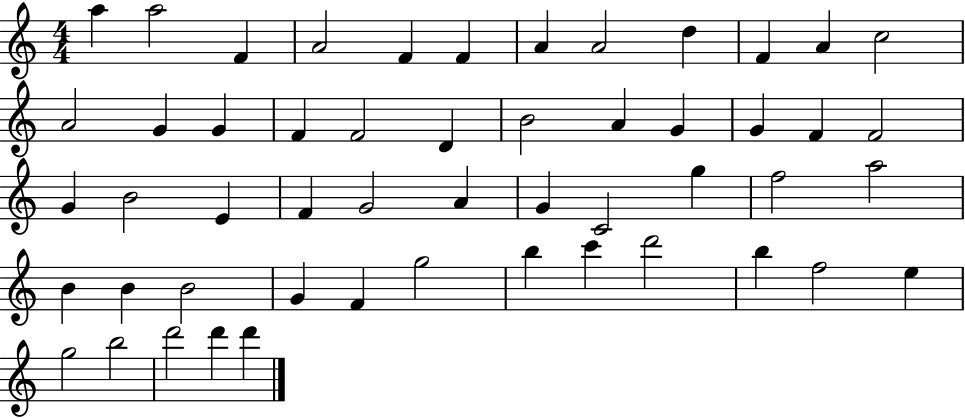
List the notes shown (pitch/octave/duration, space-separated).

A5/q A5/h F4/q A4/h F4/q F4/q A4/q A4/h D5/q F4/q A4/q C5/h A4/h G4/q G4/q F4/q F4/h D4/q B4/h A4/q G4/q G4/q F4/q F4/h G4/q B4/h E4/q F4/q G4/h A4/q G4/q C4/h G5/q F5/h A5/h B4/q B4/q B4/h G4/q F4/q G5/h B5/q C6/q D6/h B5/q F5/h E5/q G5/h B5/h D6/h D6/q D6/q